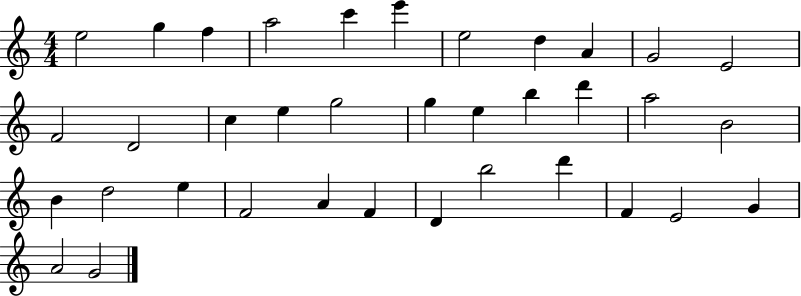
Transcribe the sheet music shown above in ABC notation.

X:1
T:
M:4/4
L:1/8
K:C
e4 g2 f2 | a4 c'2 e'2 | e4 d2 A2 | G4 E4 |
F4 D4 | c2 e2 g4 | g2 e2 b2 d'2 | a4 B4 |
B2 d4 e2 | F4 A2 F2 | D2 b4 d'2 | F2 E4 G2 |
A4 G4 |]